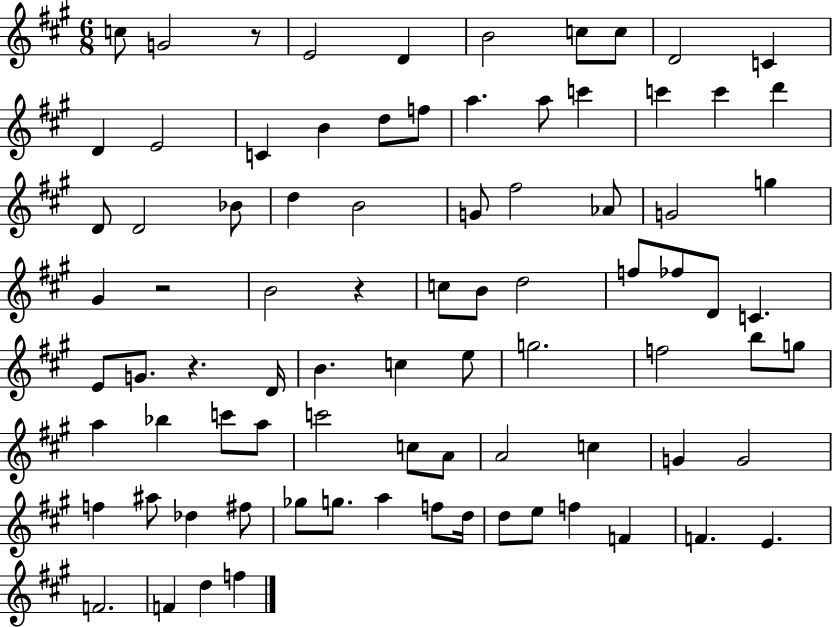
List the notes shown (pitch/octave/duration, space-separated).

C5/e G4/h R/e E4/h D4/q B4/h C5/e C5/e D4/h C4/q D4/q E4/h C4/q B4/q D5/e F5/e A5/q. A5/e C6/q C6/q C6/q D6/q D4/e D4/h Bb4/e D5/q B4/h G4/e F#5/h Ab4/e G4/h G5/q G#4/q R/h B4/h R/q C5/e B4/e D5/h F5/e Fb5/e D4/e C4/q. E4/e G4/e. R/q. D4/s B4/q. C5/q E5/e G5/h. F5/h B5/e G5/e A5/q Bb5/q C6/e A5/e C6/h C5/e A4/e A4/h C5/q G4/q G4/h F5/q A#5/e Db5/q F#5/e Gb5/e G5/e. A5/q F5/e D5/s D5/e E5/e F5/q F4/q F4/q. E4/q. F4/h. F4/q D5/q F5/q